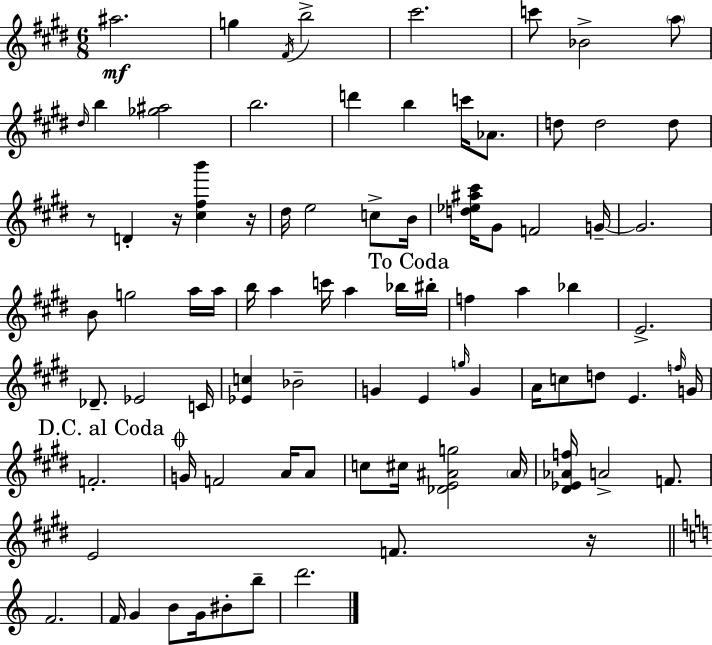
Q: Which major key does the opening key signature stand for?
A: E major